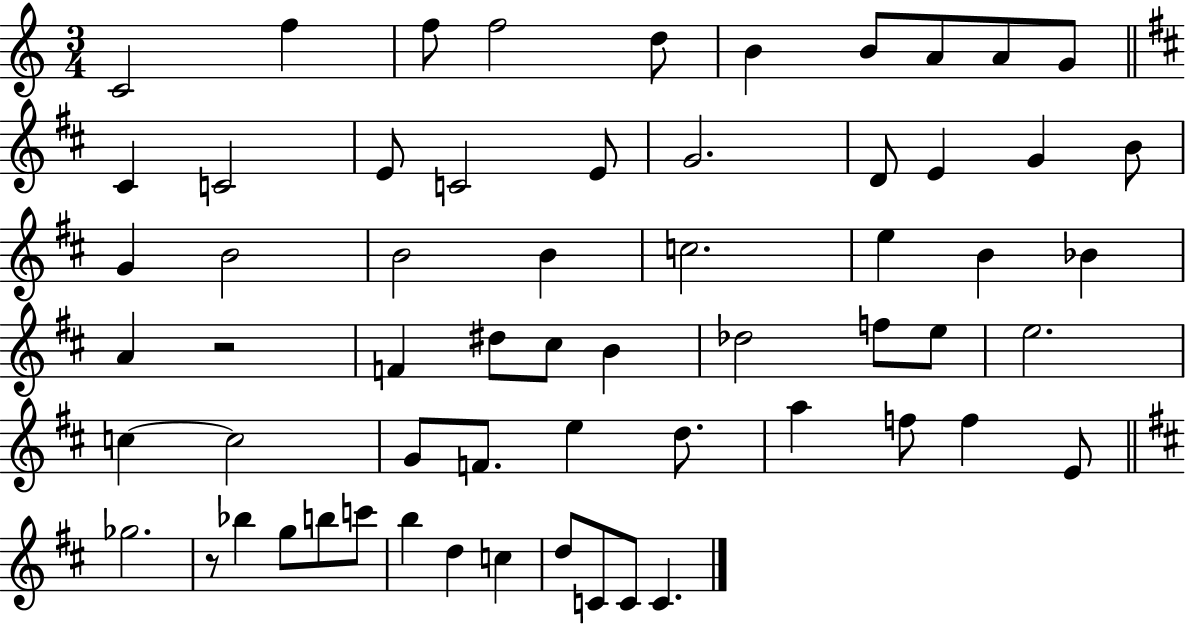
{
  \clef treble
  \numericTimeSignature
  \time 3/4
  \key c \major
  c'2 f''4 | f''8 f''2 d''8 | b'4 b'8 a'8 a'8 g'8 | \bar "||" \break \key d \major cis'4 c'2 | e'8 c'2 e'8 | g'2. | d'8 e'4 g'4 b'8 | \break g'4 b'2 | b'2 b'4 | c''2. | e''4 b'4 bes'4 | \break a'4 r2 | f'4 dis''8 cis''8 b'4 | des''2 f''8 e''8 | e''2. | \break c''4~ c''2 | g'8 f'8. e''4 d''8. | a''4 f''8 f''4 e'8 | \bar "||" \break \key d \major ges''2. | r8 bes''4 g''8 b''8 c'''8 | b''4 d''4 c''4 | d''8 c'8 c'8 c'4. | \break \bar "|."
}